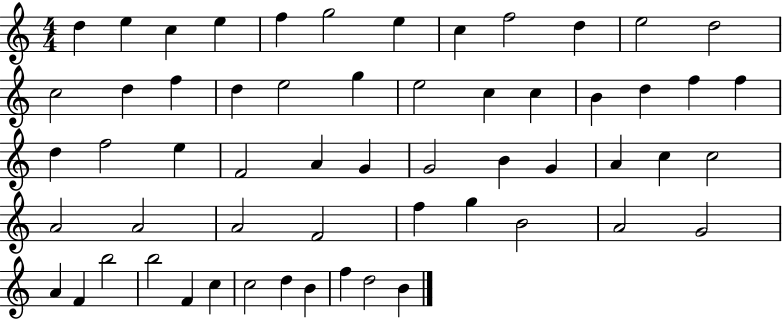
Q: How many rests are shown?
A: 0